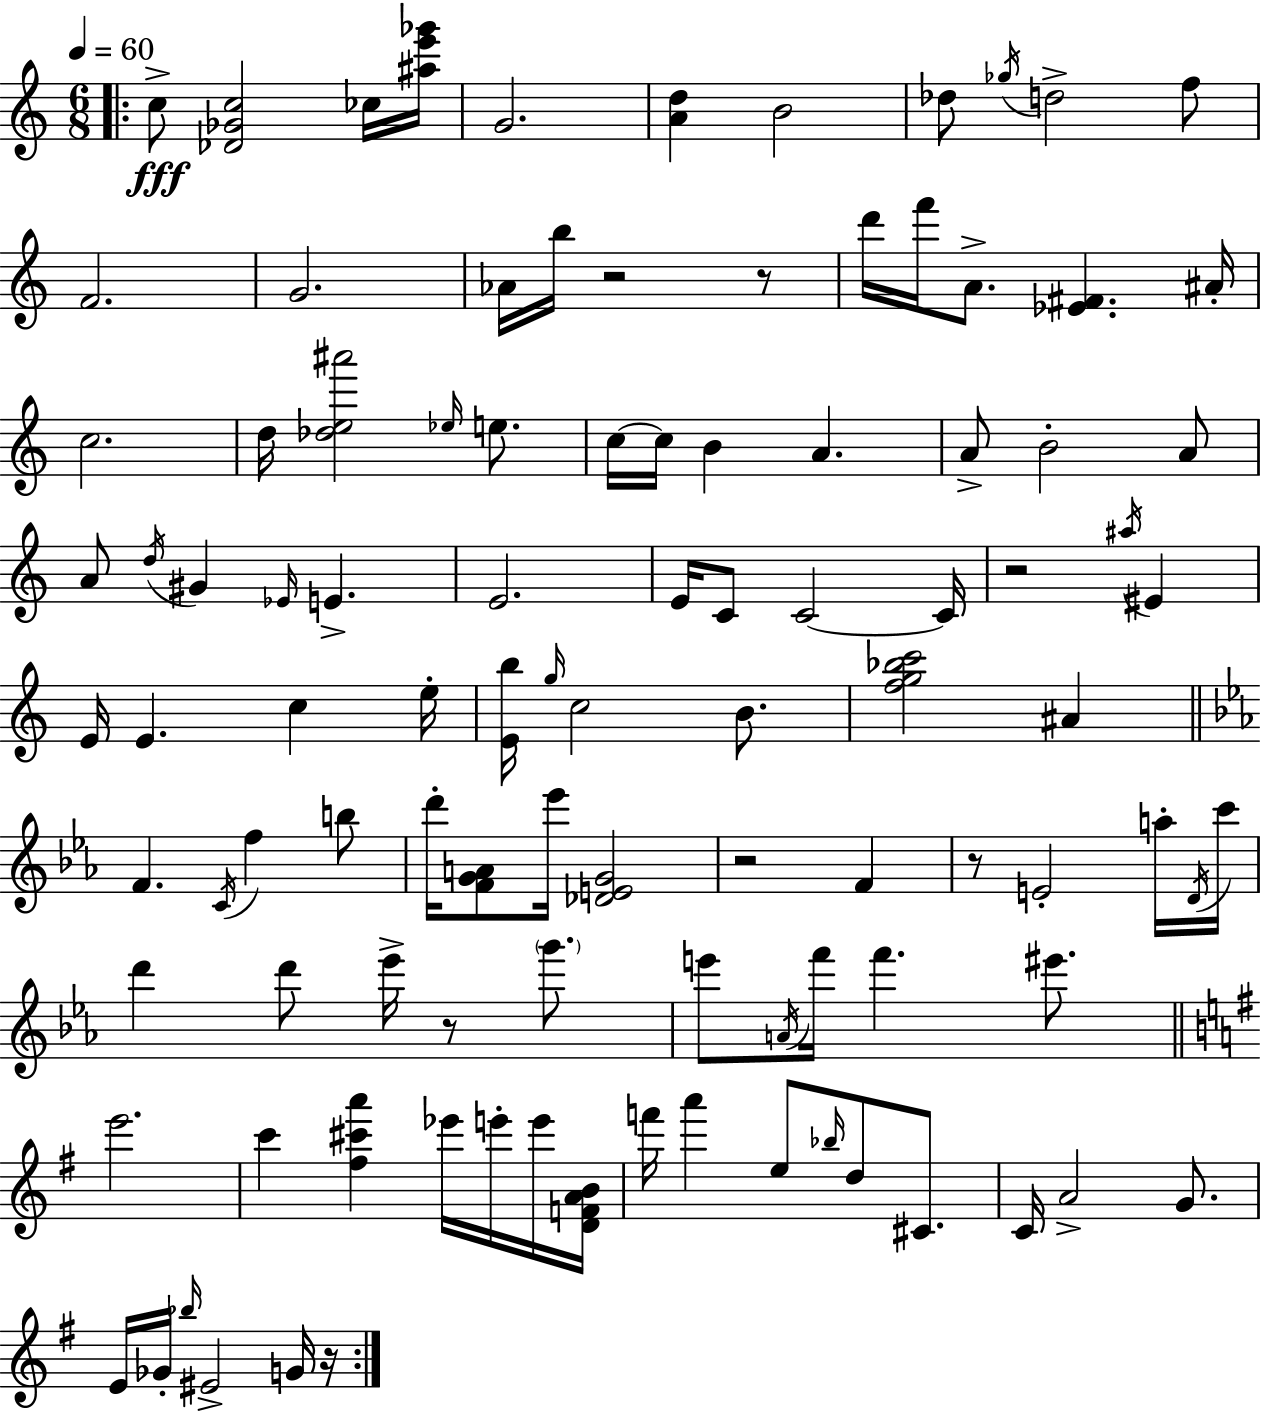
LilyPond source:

{
  \clef treble
  \numericTimeSignature
  \time 6/8
  \key c \major
  \tempo 4 = 60
  \repeat volta 2 { \bar ".|:" c''8->\fff <des' ges' c''>2 ces''16 <ais'' e''' ges'''>16 | g'2. | <a' d''>4 b'2 | des''8 \acciaccatura { ges''16 } d''2-> f''8 | \break f'2. | g'2. | aes'16 b''16 r2 r8 | d'''16 f'''16 a'8.-> <ees' fis'>4. ais'16-. | \break c''2. | d''16 <des'' e'' ais'''>2 \grace { ees''16 } e''8. | c''16~ c''16 b'4 a'4. | a'8-> b'2-. a'8 | \break a'8 \acciaccatura { d''16 } gis'4 \grace { ees'16 } e'4.-> | e'2. | e'16 c'8 c'2~ c'16 | r2 \acciaccatura { ais''16 } eis'4 | \break e'16 e'4. c''4 e''16-. | <e' b''>16 \grace { g''16 } c''2 b'8. | <f'' g'' bes'' c'''>2 ais'4 | \bar "||" \break \key ees \major f'4. \acciaccatura { c'16 } f''4 b''8 | d'''16-. <f' g' a'>8 ees'''16 <des' e' g'>2 | r2 f'4 | r8 e'2-. a''16-. \acciaccatura { d'16 } c'''16 | \break d'''4 d'''8 ees'''16-> r8 \parenthesize g'''8. | e'''8 \acciaccatura { a'16 } f'''16 f'''4. eis'''8. | \bar "||" \break \key g \major e'''2. | c'''4 <fis'' cis''' a'''>4 ees'''16 e'''16-. e'''16 <d' f' a' b'>16 | f'''16 a'''4 e''8 \grace { bes''16 } d''8 cis'8. | c'16 a'2-> g'8. | \break e'16 ges'16-. \grace { bes''16 } eis'2-> g'16 r16 | }
}